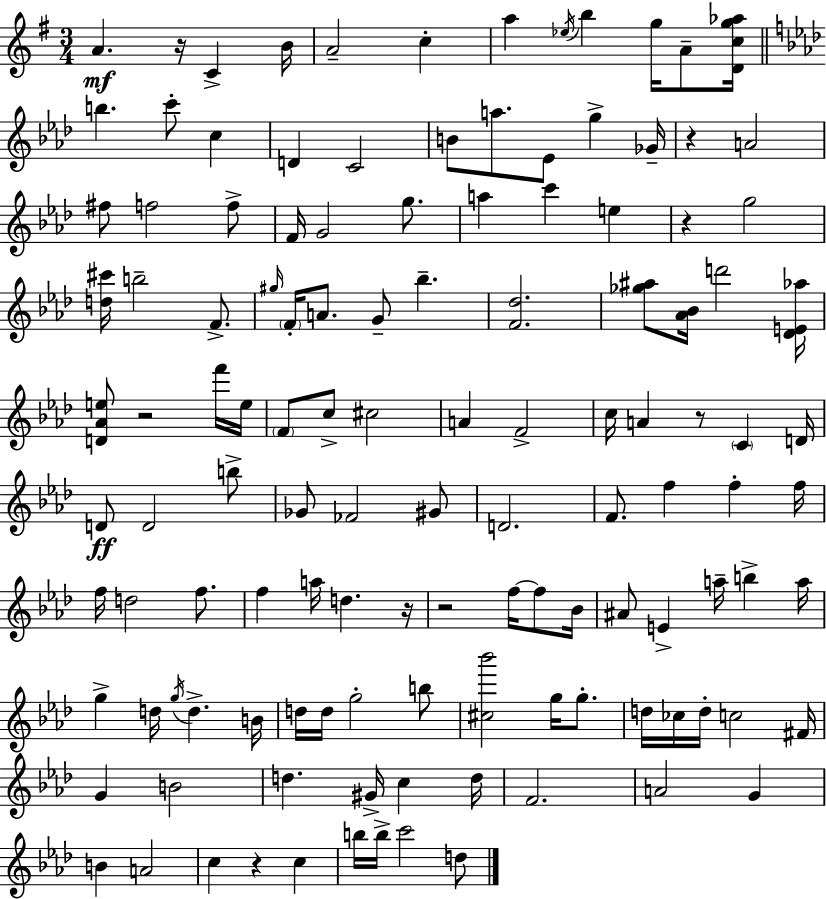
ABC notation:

X:1
T:
M:3/4
L:1/8
K:G
!mf!A3 z/2 !accent!C2 B/2 | !tenuto!A4 .c2 | a2 {/_e/2} b2 g/2 !tenuto!A [Dcg_a]/2 ||
K:Fm
=b3 .c' c2 | =D2 C4 | =B =a3/2 E !accent!g2 !tenuto!_G/2 | z2 =A4 |
^f =f4 !accent!=f | F/2 G4 g3/2 | =a2 c'2 =e2 | z2 g4 |
[=d^c']/2 !tenuto!=b4 !accent!F3/2 | {^g/2} .F/2 =A3/2 !tenuto!=G !tenuto!b3 | [Fd]6 | [_g^a] [_AB]/2 =d'4 [_D=E_a]/2 |
[=DA=e] z4 f'/2 =e/2 | F !accent!c ^c4 | =A2 !accent!F4 | c/2 =A2 z C2 =D/2 |
!ff!=D =D4 !accent!=b | _G _F4 ^G | =D6 | F3/2 f2 .f2 f/2 |
f/2 =d4 f3/2 | f2 =a/2 =d3 z/2 | z4 f/2- f B/2 | ^A !accent!=E2 !tenuto!=a/2 !accent!=b2 =a/2 |
!accent!g2 =d/2 {/g/2} !accent!=d3 =B/2 | =d/2 =d/2 .g4 =b | [^cb']4 g/2 .g3/2 | =d/2 _c/2 .=d/2 =c4 ^F/2 |
G2 =B4 | =d3 !accent!^G/2 c2 =d/2 | F6 | =A4 G2 |
=B2 =A4 | c2 z2 c2 | =b/2 !accent!=b/2 c'4 =d |]